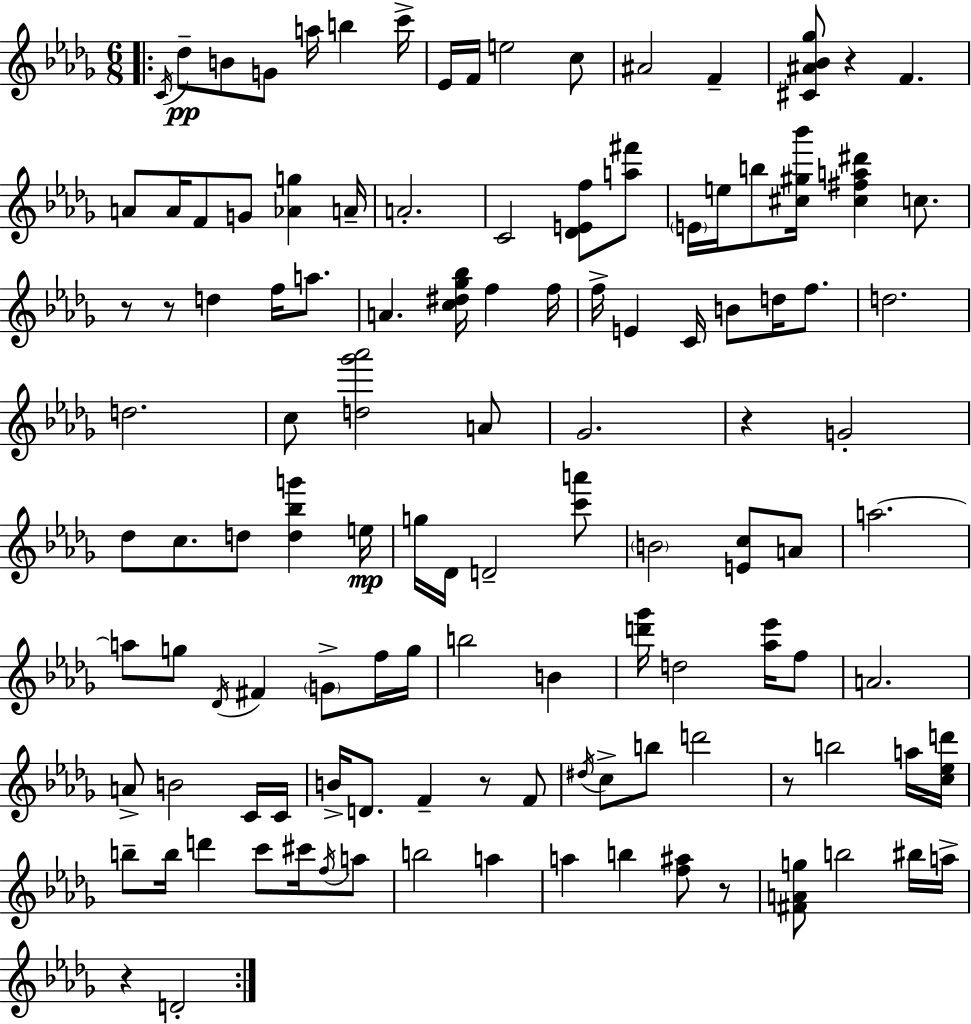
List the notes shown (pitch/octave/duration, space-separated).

{C4/s} Db5/e B4/e G4/e A5/s B5/q C6/s Eb4/s F4/s E5/h C5/e A#4/h F4/q [C#4,A#4,Bb4,Gb5]/e R/q F4/q. A4/e A4/s F4/e G4/e [Ab4,G5]/q A4/s A4/h. C4/h [Db4,E4,F5]/e [A5,F#6]/e E4/s E5/s B5/e [C#5,G#5,Bb6]/s [C#5,F#5,A5,D#6]/q C5/e. R/e R/e D5/q F5/s A5/e. A4/q. [C5,D#5,Gb5,Bb5]/s F5/q F5/s F5/s E4/q C4/s B4/e D5/s F5/e. D5/h. D5/h. C5/e [D5,Gb6,Ab6]/h A4/e Gb4/h. R/q G4/h Db5/e C5/e. D5/e [D5,Bb5,G6]/q E5/s G5/s Db4/s D4/h [C6,A6]/e B4/h [E4,C5]/e A4/e A5/h. A5/e G5/e {Db4/s} F#4/q G4/e F5/s G5/s B5/h B4/q [D6,Gb6]/s D5/h [Ab5,Eb6]/s F5/e A4/h. A4/e B4/h C4/s C4/s B4/s D4/e. F4/q R/e F4/e {D#5/s} C5/e B5/e D6/h R/e B5/h A5/s [C5,Eb5,D6]/s B5/e B5/s D6/q C6/e C#6/s {F5/s} A5/e B5/h A5/q A5/q B5/q [F5,A#5]/e R/e [F#4,A4,G5]/e B5/h B#5/s A5/s R/q D4/h